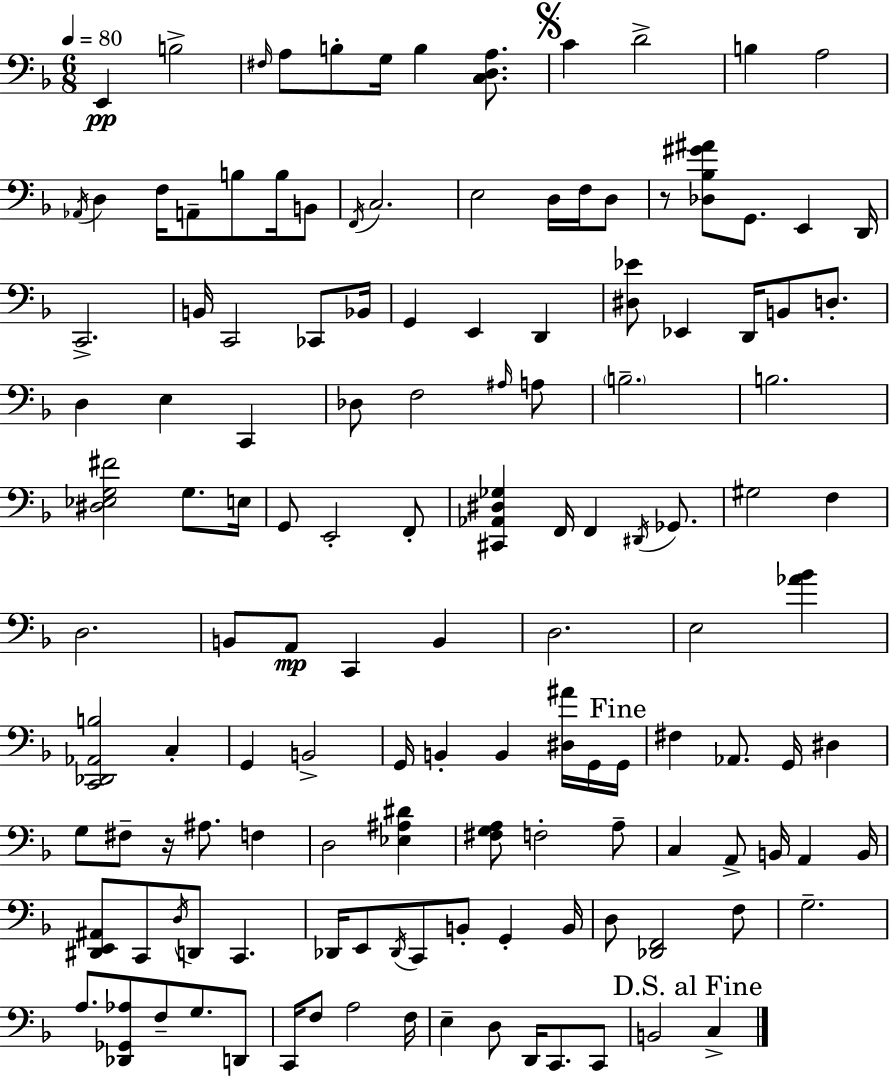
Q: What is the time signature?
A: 6/8